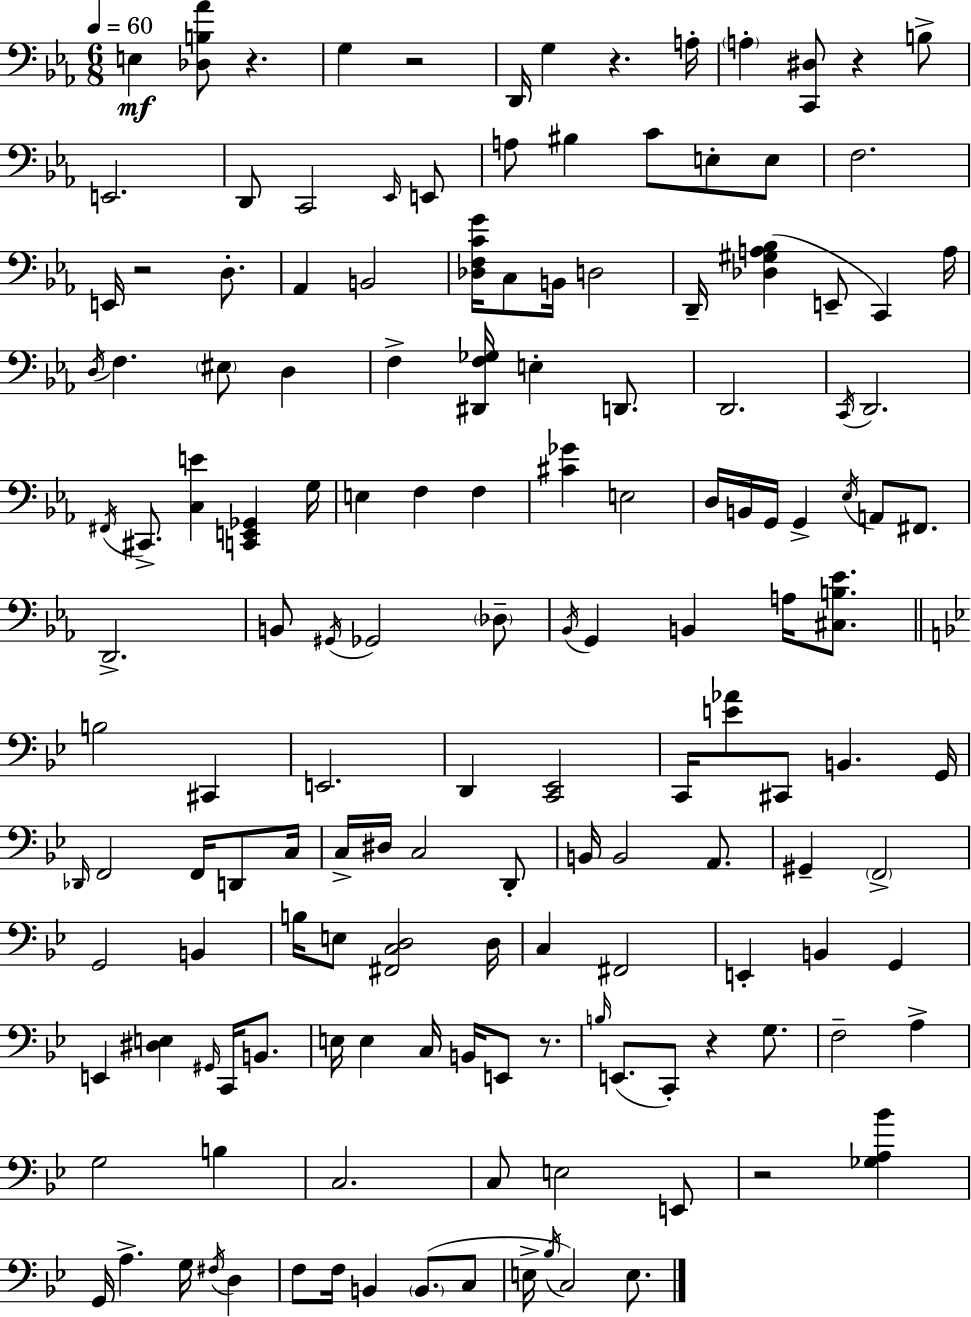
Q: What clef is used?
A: bass